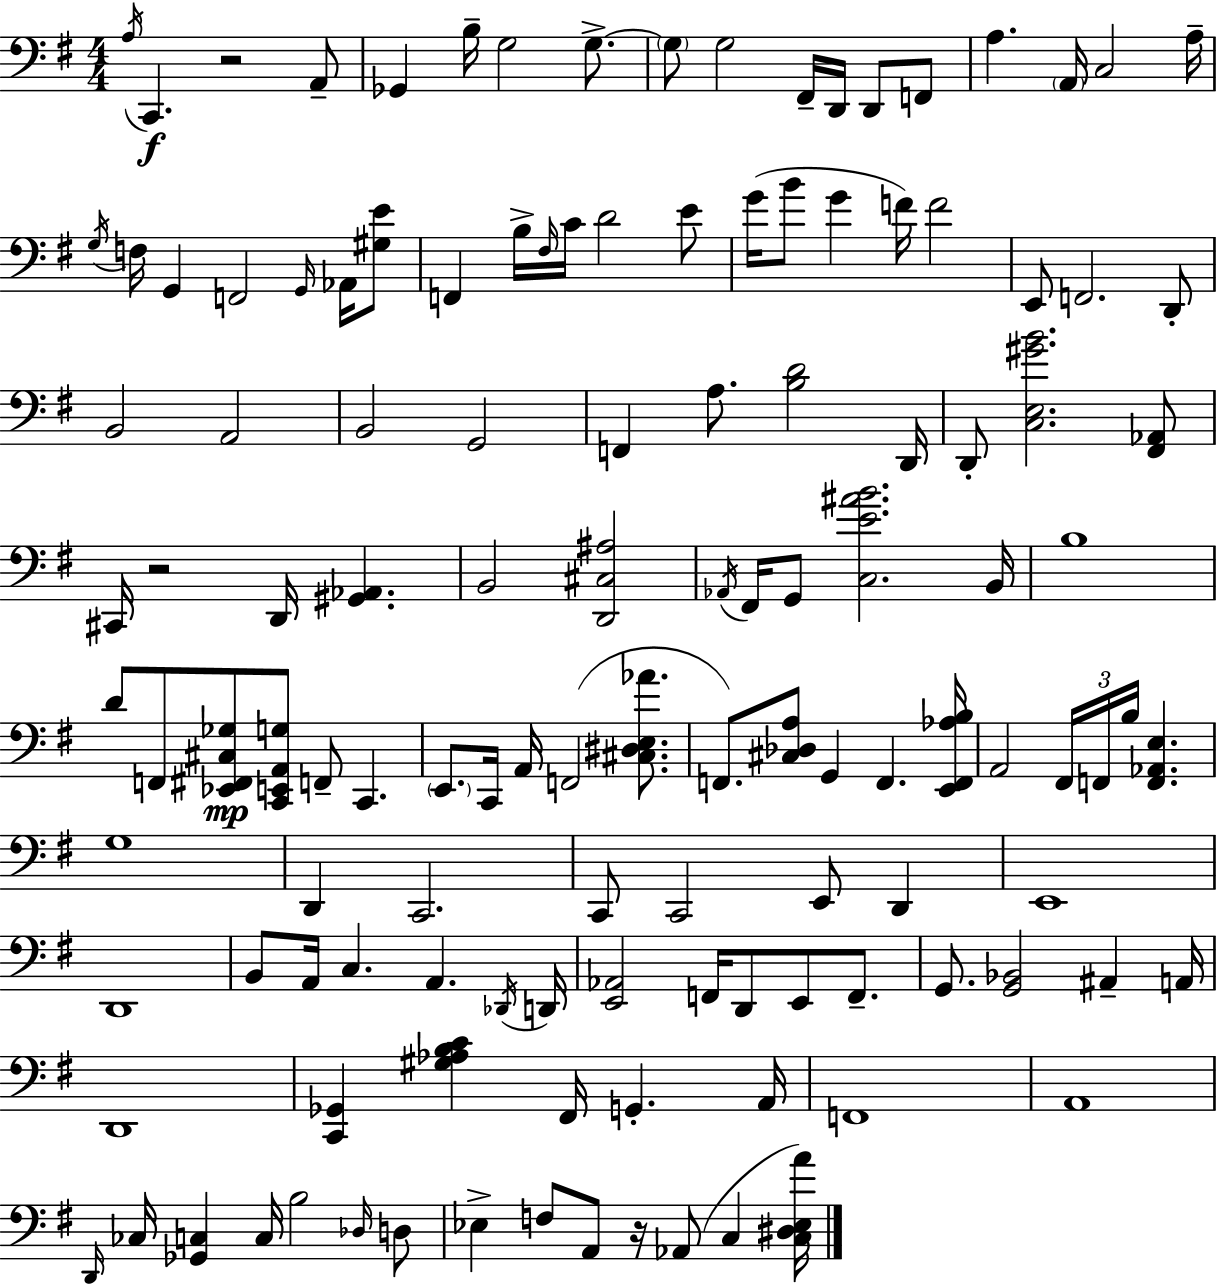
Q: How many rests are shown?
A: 3